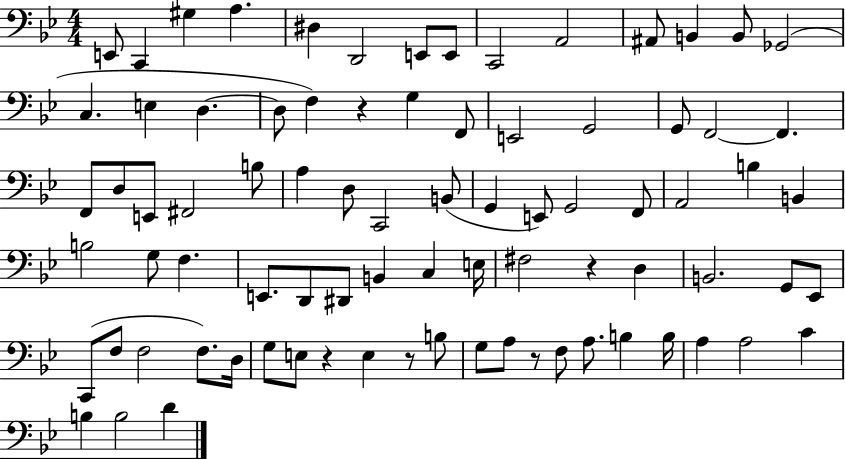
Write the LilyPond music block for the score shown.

{
  \clef bass
  \numericTimeSignature
  \time 4/4
  \key bes \major
  e,8 c,4 gis4 a4. | dis4 d,2 e,8 e,8 | c,2 a,2 | ais,8 b,4 b,8 ges,2( | \break c4. e4 d4.~ | d8 f4) r4 g4 f,8 | e,2 g,2 | g,8 f,2~ f,4. | \break f,8 d8 e,8 fis,2 b8 | a4 d8 c,2 b,8( | g,4 e,8) g,2 f,8 | a,2 b4 b,4 | \break b2 g8 f4. | e,8. d,8 dis,8 b,4 c4 e16 | fis2 r4 d4 | b,2. g,8 ees,8 | \break c,8( f8 f2 f8.) d16 | g8 e8 r4 e4 r8 b8 | g8 a8 r8 f8 a8. b4 b16 | a4 a2 c'4 | \break b4 b2 d'4 | \bar "|."
}